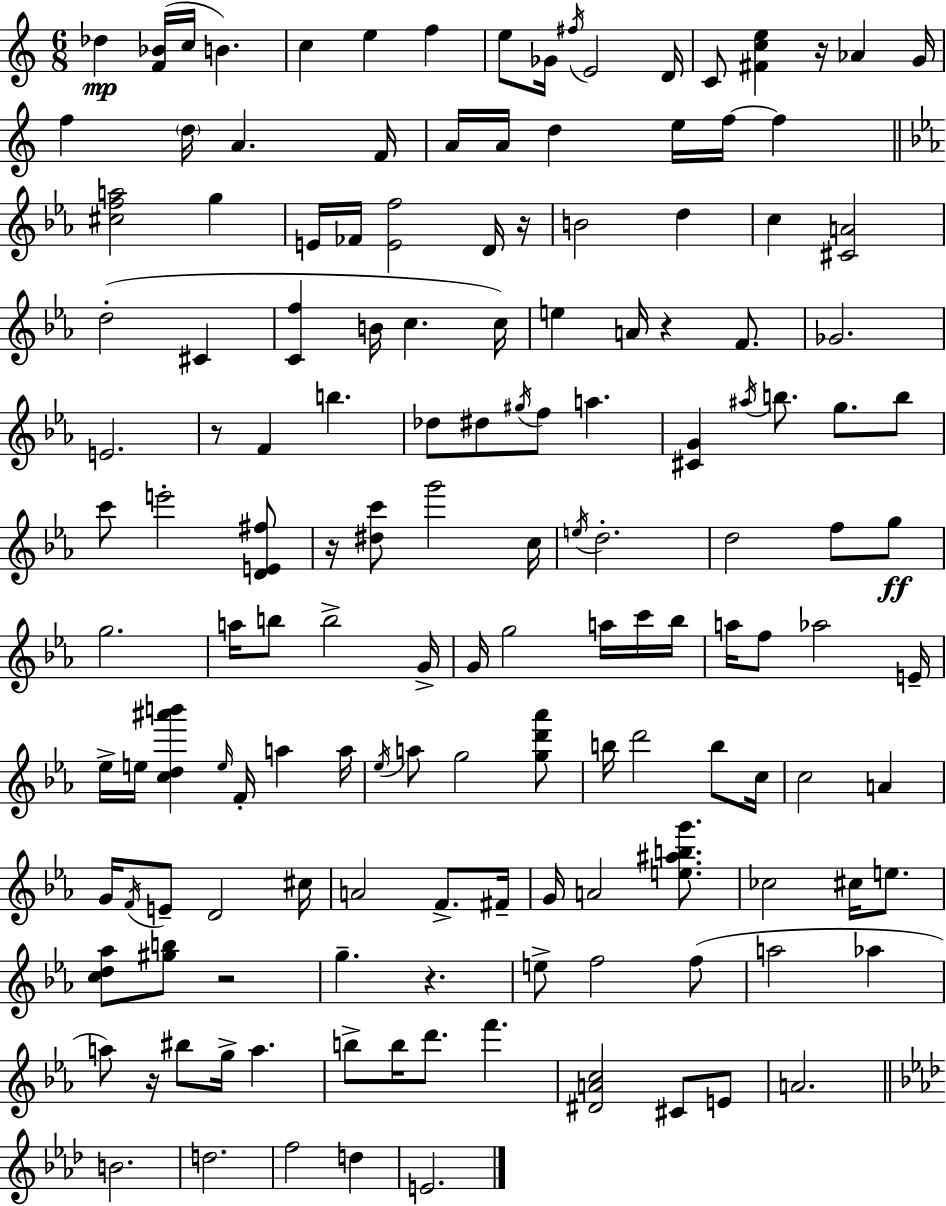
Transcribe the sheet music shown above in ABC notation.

X:1
T:
M:6/8
L:1/8
K:Am
!mp!_d2 ([F_B]/2 c/2 =B3) | c2 e2 f2 | e _G/2 {/^f/2} E4 D/2 | C [^Fce]2 z/2 _A2 G/2 |
f2 d/2 A3 F/2 | A/2 A/2 d2 e/2 f/2- f2 ||
K:Eb
[^cf=a]4 g2 | =E/2 _F/2 [=E=f]4 D/2 z/2 | =B4 d2 | c2 [^C=A]4 |
(.d4 ^C2 | [Cf]2 =B/2 c3 c/2) | =e2 =A/2 z2 F3/2 | _G6 |
=E6 | z F2 =b3 | _d ^d {/^g/2} f =a3 | [^CG]2 {/^a/2} =b3/2 g3/2 =b |
c' .=e'4 [D=E^f] | z/2 [^dc'] g'4 c/2 | {/=e/2} .d6 | d4 f !ff!g |
g6 | =a/2 =b !accent!=b4 !accent!G/2 | G/2 g4 =a/2 c'/2 b/2 | =a/2 f _a4 !tenuto!=E/2 |
!accent!e/2 =e/2 [cd^a'=b']2 {=e/2} .F/2 =a2 =a/2 | {/e/2} =a g4 [gd'_a'] | =b/2 d'4 =b c/2 | c4 =A2 |
G/2 {/F/2} !tenuto!=E D4 ^c/2 | =A4 !accent!F3/2 !tenuto!^F/2 | G/2 =A4 [=e^a=bg']3/2 | _c4 ^c/2 =e3/2 |
[cda] [^g=b] z4 | !tenuto!g3 z3 | !accent!=e f4 (f | =a4 _a2 |
=a) z/2 ^b !accent!g/2 =a3 | !accent!=b =b/2 d'3/2 f'3 | [^D=Ac]4 ^C =E | =A6 ||
K:Ab
=B6 | =d6 | f4 =d2 | =E6 |]